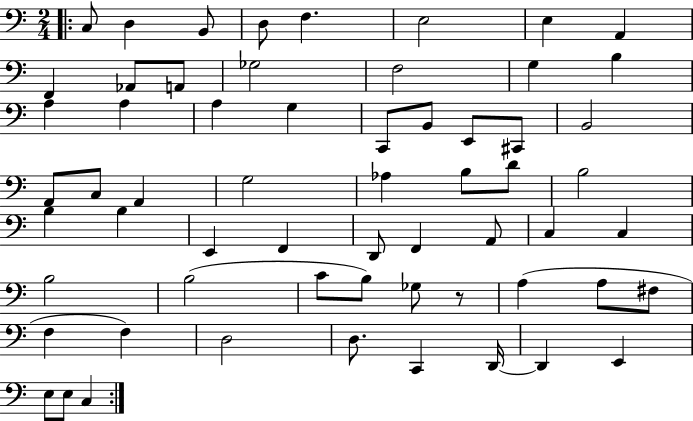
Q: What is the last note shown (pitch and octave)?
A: C3